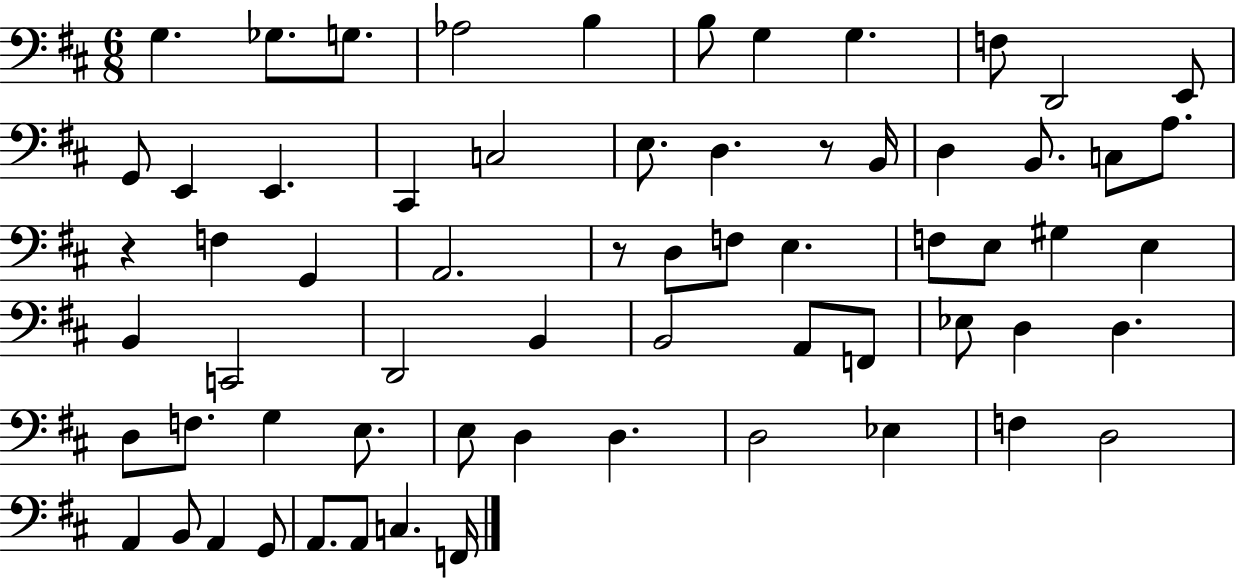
{
  \clef bass
  \numericTimeSignature
  \time 6/8
  \key d \major
  g4. ges8. g8. | aes2 b4 | b8 g4 g4. | f8 d,2 e,8 | \break g,8 e,4 e,4. | cis,4 c2 | e8. d4. r8 b,16 | d4 b,8. c8 a8. | \break r4 f4 g,4 | a,2. | r8 d8 f8 e4. | f8 e8 gis4 e4 | \break b,4 c,2 | d,2 b,4 | b,2 a,8 f,8 | ees8 d4 d4. | \break d8 f8. g4 e8. | e8 d4 d4. | d2 ees4 | f4 d2 | \break a,4 b,8 a,4 g,8 | a,8. a,8 c4. f,16 | \bar "|."
}